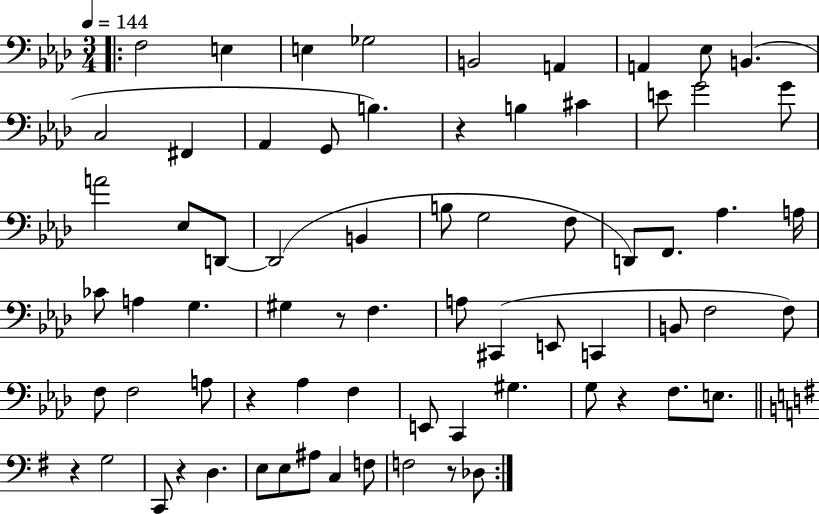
{
  \clef bass
  \numericTimeSignature
  \time 3/4
  \key aes \major
  \tempo 4 = 144
  \repeat volta 2 { \bar ".|:" f2 e4 | e4 ges2 | b,2 a,4 | a,4 ees8 b,4.( | \break c2 fis,4 | aes,4 g,8 b4.) | r4 b4 cis'4 | e'8 g'2 g'8 | \break a'2 ees8 d,8~ | d,2( b,4 | b8 g2 f8 | d,8) f,8. aes4. a16 | \break ces'8 a4 g4. | gis4 r8 f4. | a8 cis,4( e,8 c,4 | b,8 f2 f8) | \break f8 f2 a8 | r4 aes4 f4 | e,8 c,4 gis4. | g8 r4 f8. e8. | \break \bar "||" \break \key g \major r4 g2 | c,8 r4 d4. | e8 e8 ais8 c4 f8 | f2 r8 des8 | \break }
}